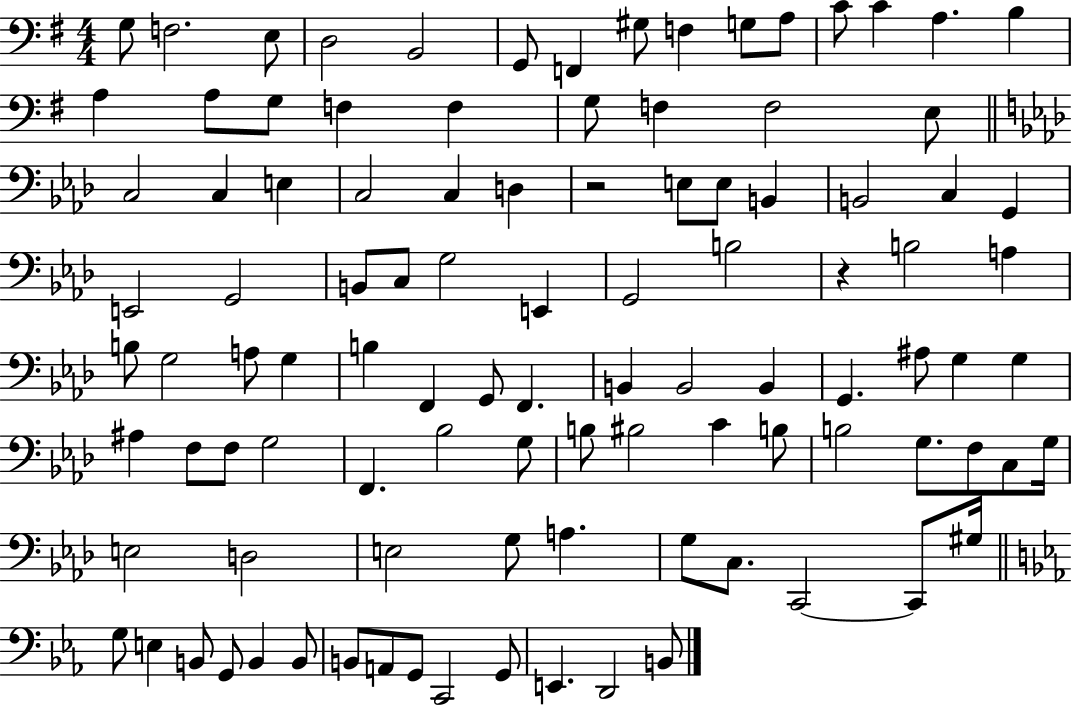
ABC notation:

X:1
T:
M:4/4
L:1/8
K:G clef=bass
G, =F,6 E, | D,4 B,,4 | G,, =F,,2 ^G, =F,2 =G, A, | C C2 A,3 B,2 |
A,2 A, G, =F,2 =F,2 | G, =F,2 =F,4 E, ||
K:Ab clef=bass
C,4 C,2 =E,2 | C,4 C,2 =D,2 | z4 =E, =E, =B,,2 | =B,,4 C,2 G,,2 |
=E,,4 G,,4 | =B,, C, G,4 =E,,2 | G,,4 =B,4 | z2 =B,4 =A,2 |
=B, G,4 =A, G,2 | =B,2 F,,2 G,, F,,3 | =B,,2 =B,,4 =B,,2 | G,,3 ^A, G,2 G,2 |
^A,2 F, F, G,4 | F,,3 B,4 G, | =B, ^B,4 C2 =B, | =B,4 G,3/2 F, C, G,/2 |
=E,4 =D,4 | =E,4 G, =A,3 | G, C,3/2 C,,4- C,, ^G,/2 ||
K:Cm clef=bass
G, =E,2 =B,, G,, =B,,2 =B,, | =B,, =A,, G,, C,,4 G,, | =E,,3 D,,4 =B,, |]